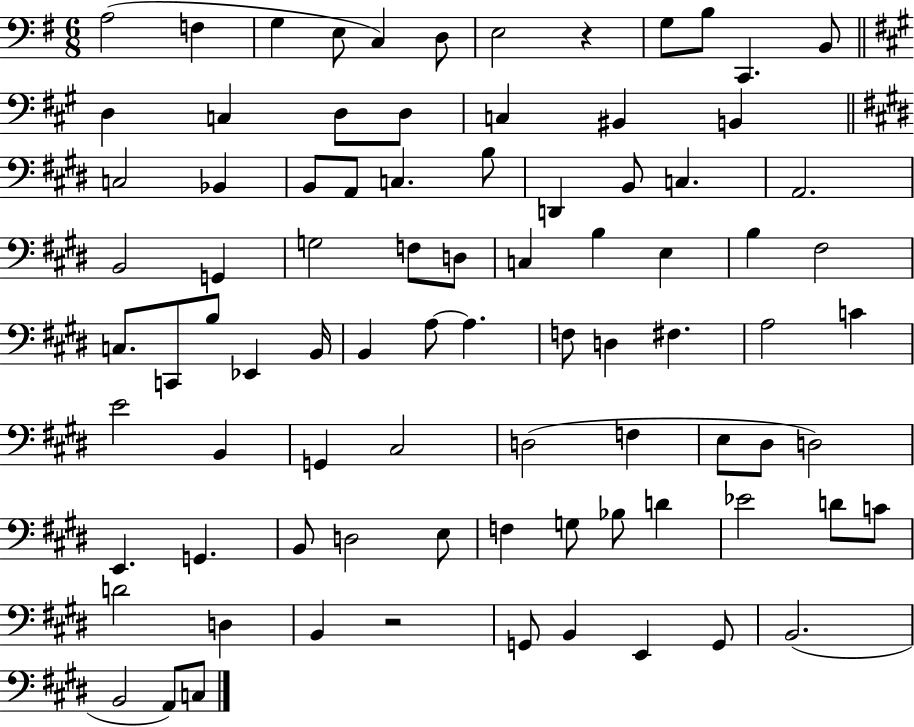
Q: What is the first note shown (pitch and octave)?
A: A3